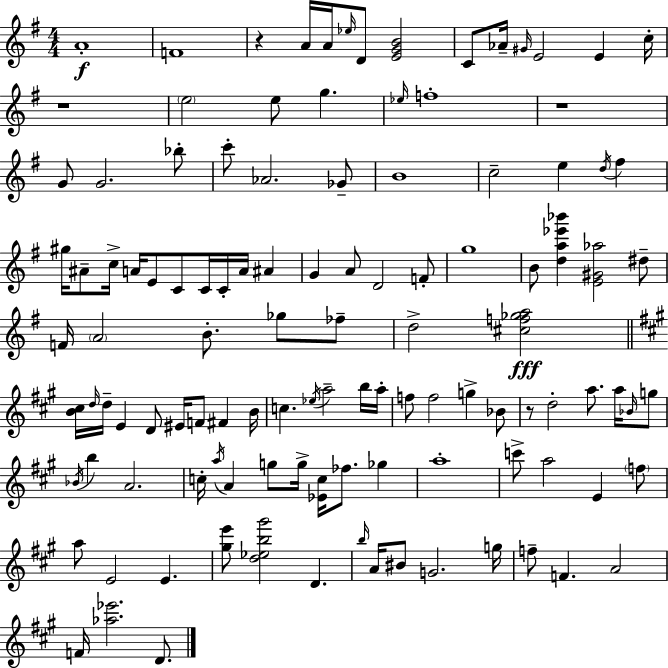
X:1
T:
M:4/4
L:1/8
K:G
!f!.A8 | =F8 | z2 A/2 A/2 {_e/2} D [=EGB]4 | C !tenuto!_A/2 {^G/2} E4 E2 .c/2 |
z8 | e4 e g3 | {_e/2} .=f8 | z8 |
G G6 ._b | .c' _A6 !tenuto!_G | B8 | !tenuto!c4 e2 {/d/2} f2 |
^g/2 !tenuto!^A !accent!c/2 =A/2 E C C/2 .C/2 =A/2 ^A2 | G2 A D4 .=F | g8 | B [da_e'_b']2 [=E^G_a]4 !tenuto!^d |
=F/2 A4 .B3/2 _g !tenuto!_f | !accent!d4 !fff![^c=f_ga]4 ||
K:A
[Bc]/2 {d/2} !tenuto!d/2 E2 D ^E/2 =F ^F2 B/2 | =c3 {/_e/2} !tenuto!a4 b/2 .a/2 | =f =f4 !accent!=g2 _B | z .d4 a3/2 a/2 {_B/2} =g |
{/_B/2} =b2 A6 | .=c/2 {/a/2} A2 =g !accent!=g/2 [_E=c]/2 _f3/2 _g2 | .a8 | !accent!=c' a4 E2 =f |
a E4 E3 | [ge'] [d_ebg']4 D3 | {b/2} A/2 ^B =G6 =g/2 | !tenuto!=f =F3 A4 |
=F/2 [_a_e']6 D3/2 |]